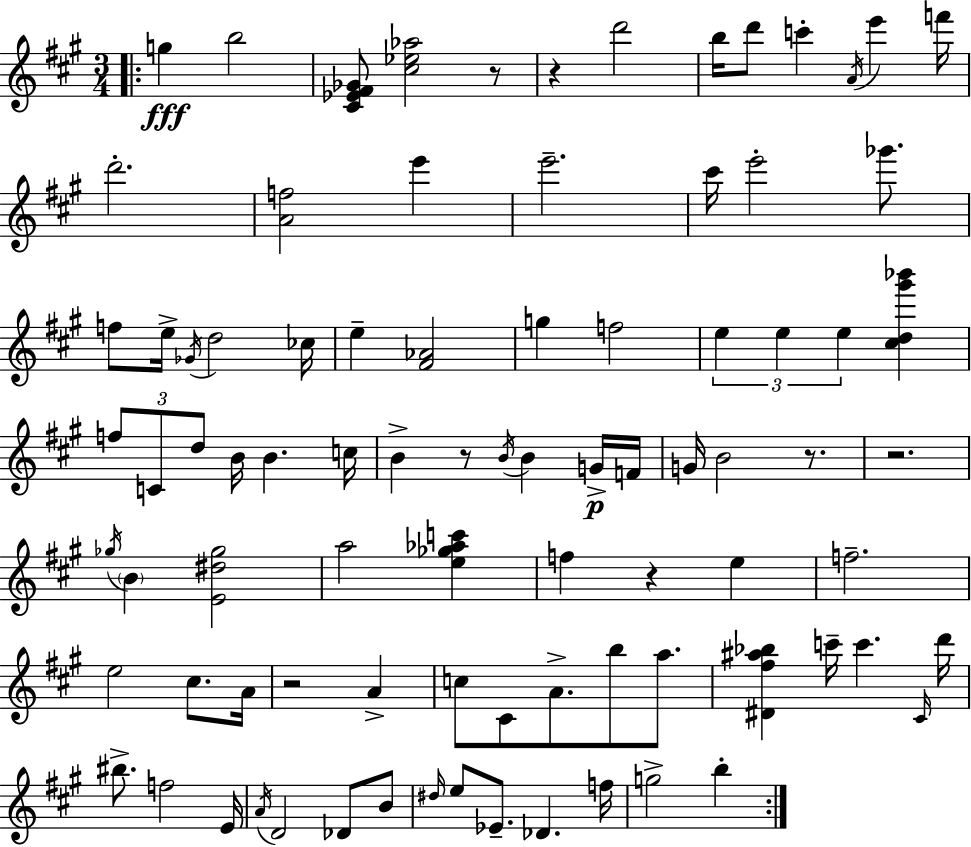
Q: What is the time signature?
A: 3/4